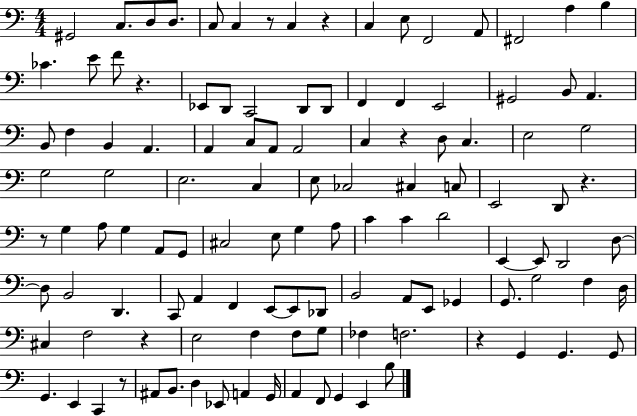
X:1
T:
M:4/4
L:1/8
K:C clef=bass
^G,,4 C,3/2 D, D,3/2 | C, C,2 z C,2 z2 | C,2 E, F,,4 A,, | ^F,,4 A,2 B,2 |
_C3 E F z3 | _E,, D,, C,,4 D,, D,, | F,,2 F,,2 E,,4 | ^G,,4 B,, A,,3 |
B,, F,2 B,,2 A,,3 | A,,2 C, A,, A,,4 | C,2 z2 D, C,3 | E,4 G,4 |
G,4 G,4 | E,6 C,2 | E, _C,4 ^C,2 =C, | E,,4 D,, z3 |
z G,2 A, G,2 A,, G,, | ^C,4 E, G,2 A, | C2 C2 D4 | E,,2- E,, D,,4 D,- |
D, B,,4 D,,3 | C,, A,,2 F,,2 E,,- E,, _D,, | B,,4 A,, E,, _G,,2 | G,,3/2 G,4 F,2 D,/2 |
^C,2 F,4 z2 | E,4 F,2 F, G, | _F,2 =F,6 | z2 G,,2 G,,3 G,, |
G,,3 E,,2 C,,2 z | ^A,, B,,3/2 D,2 _E,, =A,,2 G,,/2 | A,,2 F,, G,,2 E,,2 B, |]